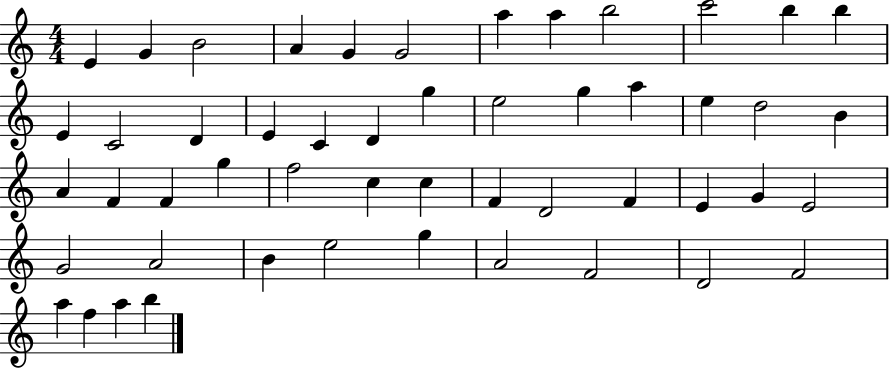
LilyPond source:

{
  \clef treble
  \numericTimeSignature
  \time 4/4
  \key c \major
  e'4 g'4 b'2 | a'4 g'4 g'2 | a''4 a''4 b''2 | c'''2 b''4 b''4 | \break e'4 c'2 d'4 | e'4 c'4 d'4 g''4 | e''2 g''4 a''4 | e''4 d''2 b'4 | \break a'4 f'4 f'4 g''4 | f''2 c''4 c''4 | f'4 d'2 f'4 | e'4 g'4 e'2 | \break g'2 a'2 | b'4 e''2 g''4 | a'2 f'2 | d'2 f'2 | \break a''4 f''4 a''4 b''4 | \bar "|."
}